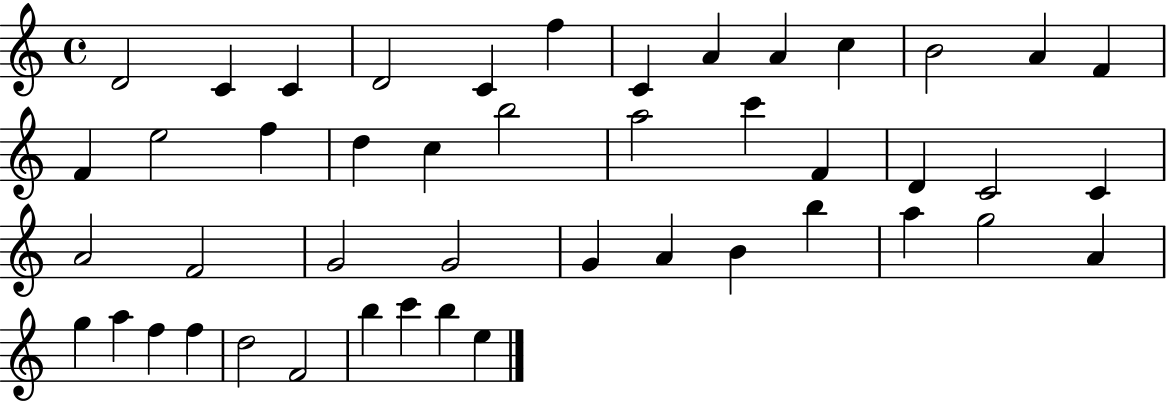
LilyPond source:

{
  \clef treble
  \time 4/4
  \defaultTimeSignature
  \key c \major
  d'2 c'4 c'4 | d'2 c'4 f''4 | c'4 a'4 a'4 c''4 | b'2 a'4 f'4 | \break f'4 e''2 f''4 | d''4 c''4 b''2 | a''2 c'''4 f'4 | d'4 c'2 c'4 | \break a'2 f'2 | g'2 g'2 | g'4 a'4 b'4 b''4 | a''4 g''2 a'4 | \break g''4 a''4 f''4 f''4 | d''2 f'2 | b''4 c'''4 b''4 e''4 | \bar "|."
}